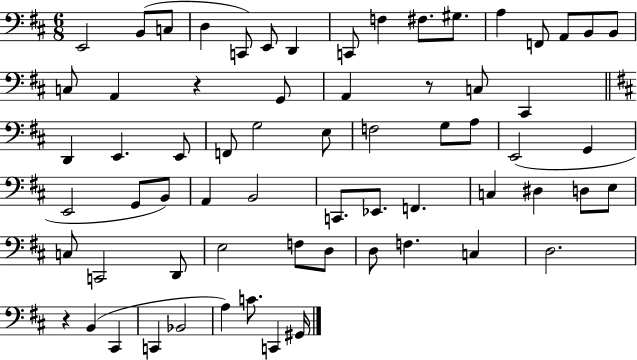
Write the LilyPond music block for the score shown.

{
  \clef bass
  \numericTimeSignature
  \time 6/8
  \key d \major
  e,2 b,8( c8 | d4 c,8) e,8 d,4 | c,8 f4 fis8. gis8. | a4 f,8 a,8 b,8 b,8 | \break c8 a,4 r4 g,8 | a,4 r8 c8 cis,4 | \bar "||" \break \key d \major d,4 e,4. e,8 | f,8 g2 e8 | f2 g8 a8 | e,2( g,4 | \break e,2 g,8 b,8) | a,4 b,2 | c,8. ees,8. f,4. | c4 dis4 d8 e8 | \break c8 c,2 d,8 | e2 f8 d8 | d8 f4. c4 | d2. | \break r4 b,4( cis,4 | c,4 bes,2 | a4) c'8. c,4 gis,16 | \bar "|."
}